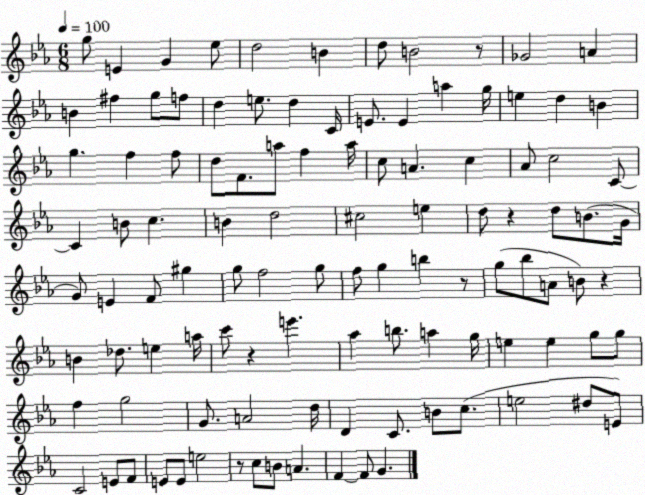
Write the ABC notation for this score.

X:1
T:
M:6/8
L:1/8
Q:1/4=100
K:Eb
g =E2 G2 _e | d4 =B2 | d =B4 z | _G4 =A2 |
=B2 ^f2 g =f | d2 =e3/2 d2 C/2 | =E3/2 =E2 =a2 g/2 | =e2 d2 =B2 |
g3 f2 f | d F3/2 =a f2 =a/2 | c =A3 c2 | A c4 C- |
C2 =B c3 | =B2 d4 | ^c4 =e2 | d z2 d (=B3/2 G/2 |
G) =E2 F ^g2 | g f4 g | f g2 =b2 z | (g b =A =B) z2 |
=B2 _d3/2 =e2 =a/2 | c' z2 =e'3 | a2 =b3/2 =a2 g/2 | =e2 =e2 g g |
f2 g4 | G3/2 =A4 d/2 | D2 C3/2 =B (c3/2 | =e4 ^d =E) |
C4 =E F | =E =E =e4 | z c =B =A3 | F2- F G3 |]